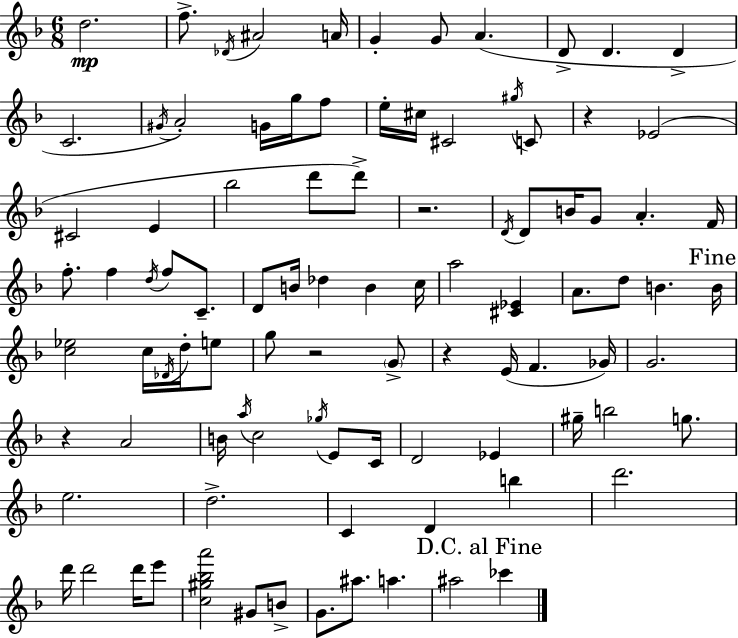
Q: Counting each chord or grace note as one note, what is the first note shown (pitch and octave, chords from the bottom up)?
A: D5